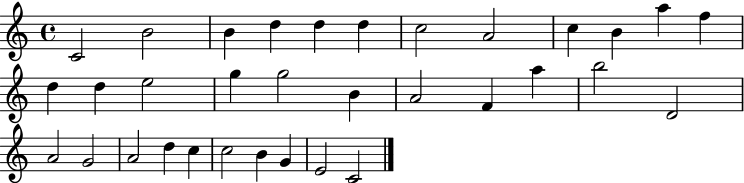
X:1
T:
M:C
L:1/8
K:C
C4 B4 | B2 d2 d2 d2 | c4 A4 | c2 B2 a2 f2 |
d2 d2 e4 | g2 g4 B2 | A4 F2 a2 | b4 D4 |
A4 G4 | A4 d2 c2 | c4 B2 G2 | E4 C4 |]